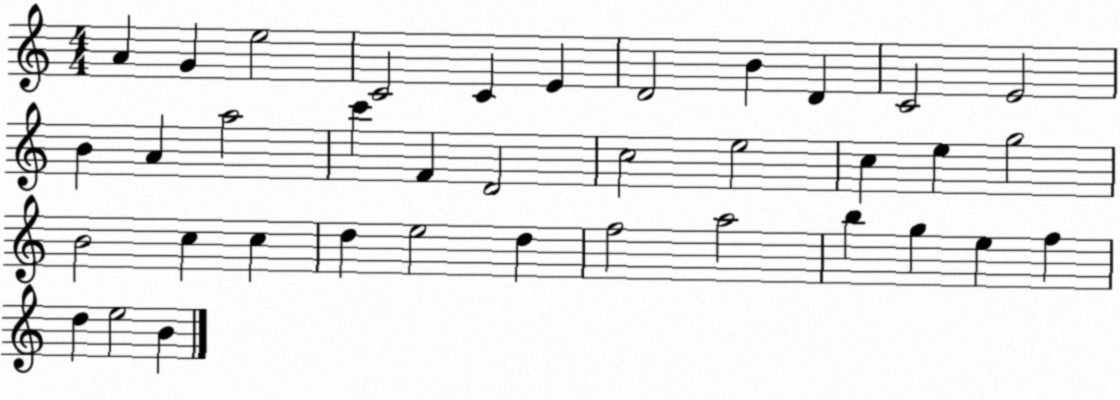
X:1
T:
M:4/4
L:1/8
K:C
A2 G2 e4 | C4 C2 E2 | D4 B2 D2 | C4 E4 |
B2 A2 a4 | c'2 F2 D4 | c4 e4 | c2 e2 g4 |
B4 c2 c2 | d2 e4 d2 | f4 a4 | b2 g2 e2 f2 |
d2 e4 B2 |]